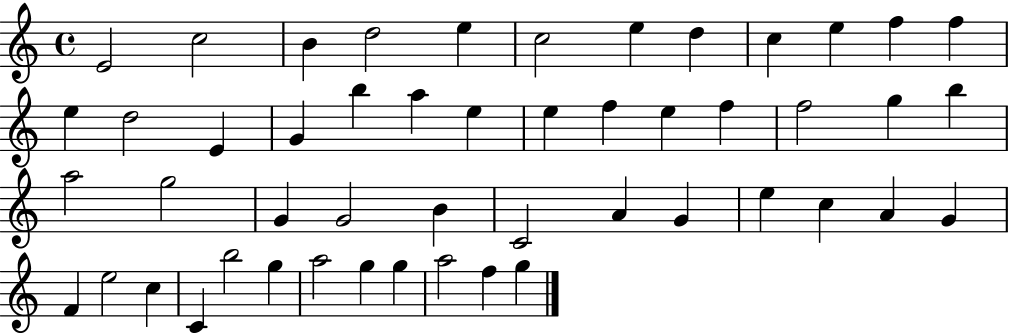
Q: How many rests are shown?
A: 0